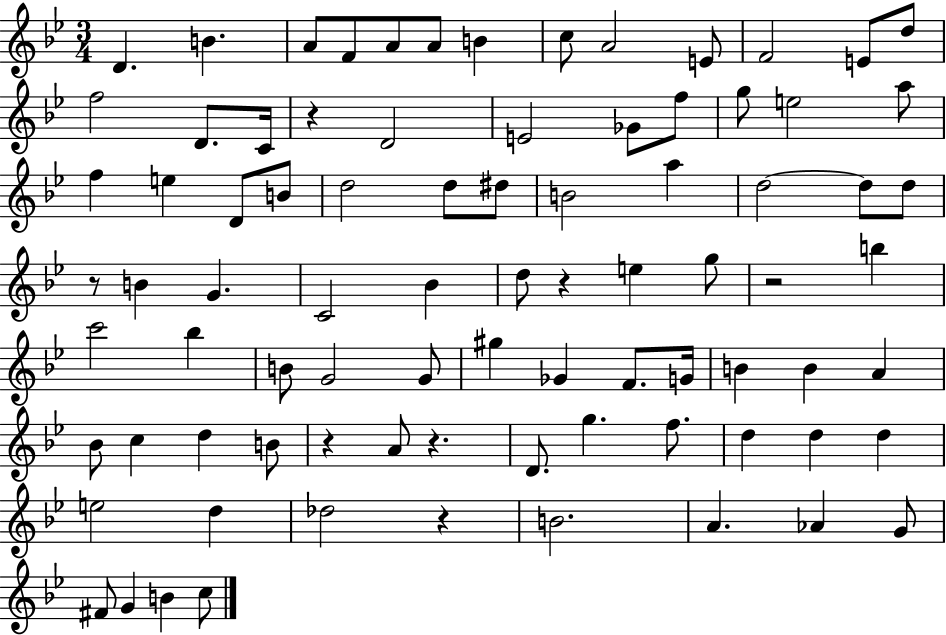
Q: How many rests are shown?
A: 7